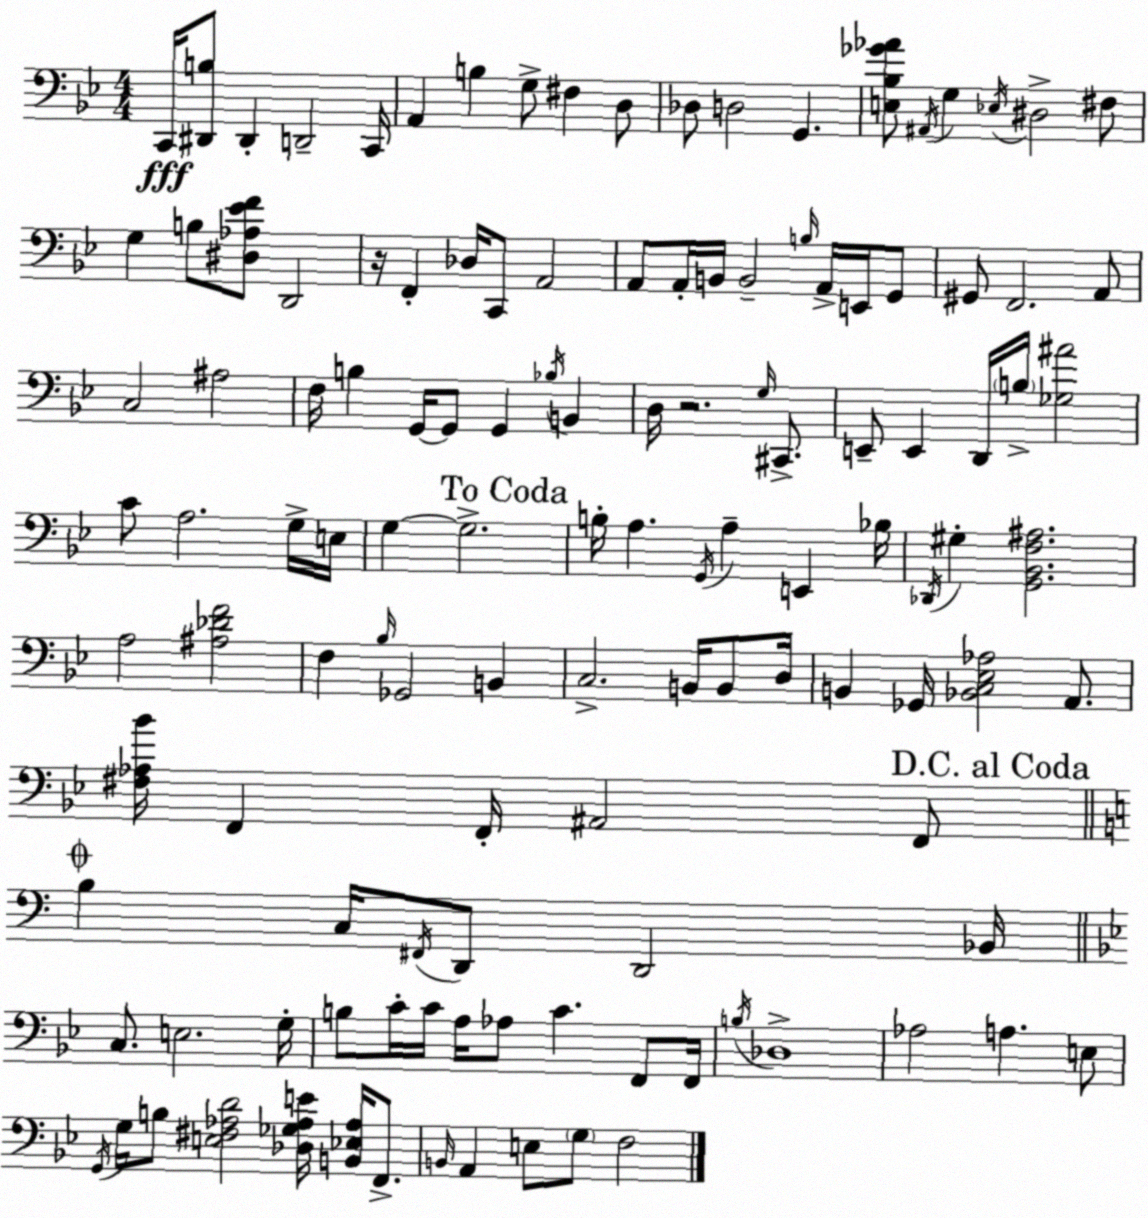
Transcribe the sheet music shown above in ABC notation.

X:1
T:
M:4/4
L:1/8
K:Bb clef=bass
!fff!C,,/2 [^D,,=B,] .^D,,2 !tenuto!=D,,4 C,,/2 | A,,2 =B,2 !accent!G, ^F,2 D, | _D, =D,4 G,,3 | [=E,B,_G_A] {/^A,,/2} =G,2 {/_E,/2} !accent!^D,4 ^F, |
G,2 =B, [^D,_A,EF] =D,,4 | z/2 .F,,2 _D,/2 C,, A,,4 | A,, .A,,/2 =B,,/2 !tenuto!=B,,4 {=B,/2} !accent!A,,/2 =E,,/2 G,, | ^G,, F,,6 A,, |
C,4 ^A,4 | F,/2 =B,2 G,,/2- G,, G,,2 {/_B,/2} =B,,2 | D,/2 z6 {G,/2} !accent!^C,,3/2 | !tenuto!=E,, =E,,2 D,,/2 !accent!=B,/2 [_G,^A]4 |
C A,6 !accent!G,/2 =E,/2 | G,2- !accent!G,6 "^To Coda"| .=B,/2 A,3 {/G,,/2} !tenuto!A,2 =E,,2 _B,/2 | {/_D,,/2} .^G,2 [=G,,B,,F,^A,]6 |
A,4 [^A,_DF]4 | F,2 {B,/2} _G,,4 =B,,2 | !accent!C,6 =B,,/2 =B,, D,/2 | =B,,2 _G,,/2 [_B,,C,E,_A,]4 =A,,3/2 |
[^F,_A,B]/2 =F,,2 .=F,,/2 ^A,,4 =F,, "^D.C. al Coda"||
K:C clef=bass
!coda!B,2 C,/2 {/^F,,/2} D,, D,,4 _B,,/2 ||
K:Gm clef=bass
C,3/2 =E,6 .G,/2 | =B, .C/2 C/2 A,/2 _A, C3 F,, F,,/2 | {/=B,/2} !accent!_D,8 | _A,4 =A,3 =E, |
{/G,,/2} G,/2 =B, [=E,^F,_A,D]4 [_D,_G,_A,=E]/2 [=B,,_E,_A,]/2 !accent!=F,,3/2 | {=B,,/2} A,,2 =E, G, F,4 |]